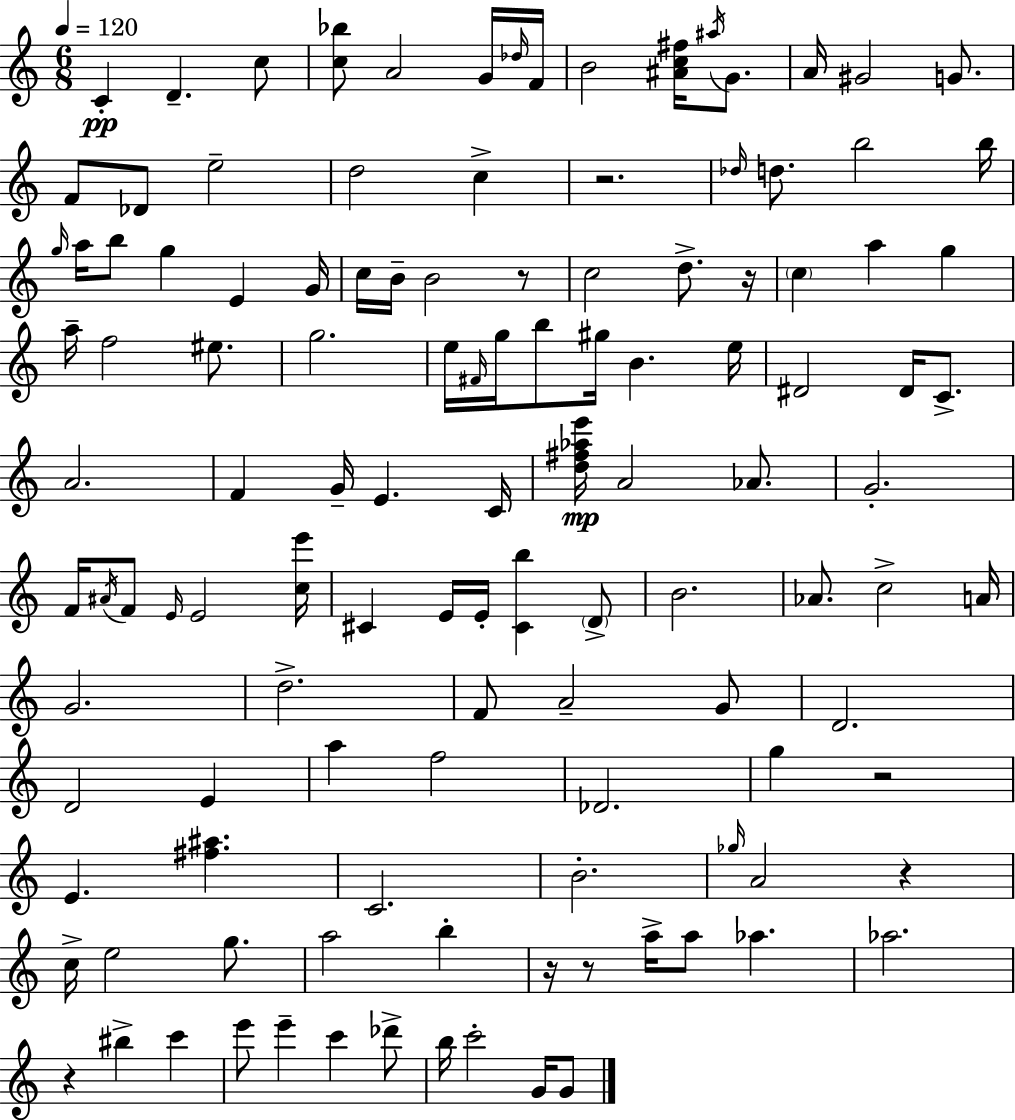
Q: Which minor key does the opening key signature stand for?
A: A minor